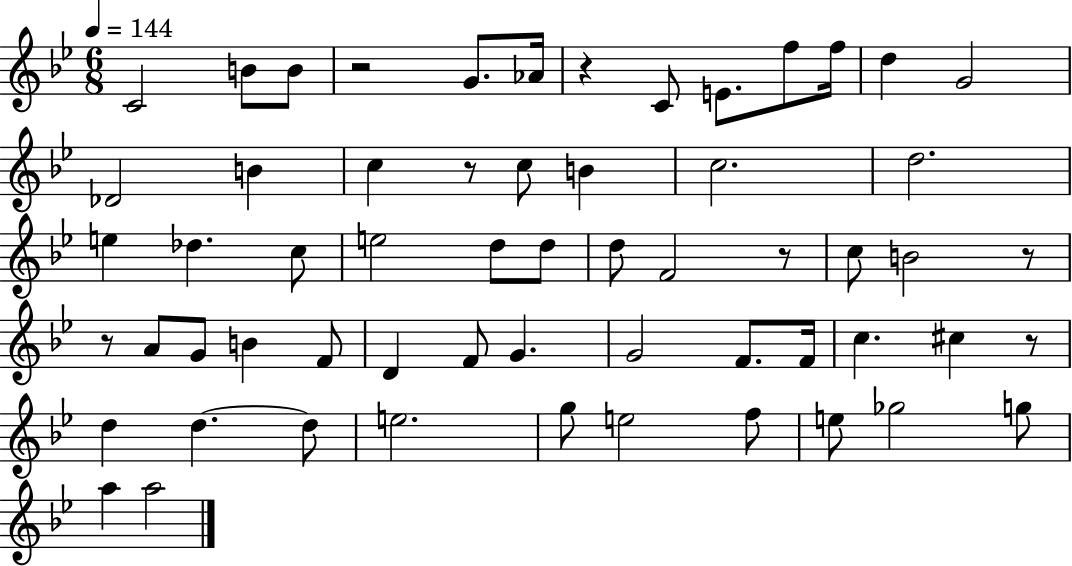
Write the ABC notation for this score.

X:1
T:
M:6/8
L:1/8
Q:1/4=144
K:Bb
C4 =B =B | z4 G3/2 _A/2 | z2 C =E3/2 f f/2 | d2 G4 |
_D4 =B2 | c2 z c =B2 | c6 | d6 |
=e2 _d3 c | =e4 d d | d F4 z | c =B4 z |
z A G =B2 F | D2 F G3 | G4 F3/2 F/2 | c3 ^c2 z |
d2 d3- d | =e6 | g =e4 f | =e _g4 =g |
a2 a4 |]